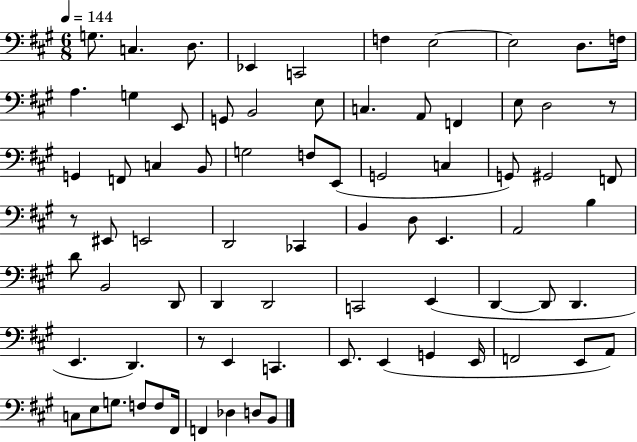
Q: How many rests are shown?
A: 3